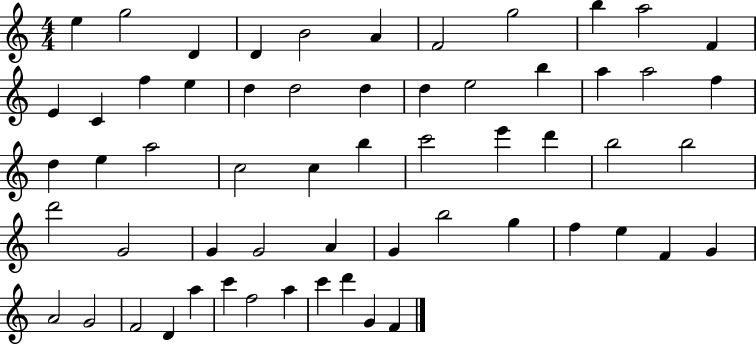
E5/q G5/h D4/q D4/q B4/h A4/q F4/h G5/h B5/q A5/h F4/q E4/q C4/q F5/q E5/q D5/q D5/h D5/q D5/q E5/h B5/q A5/q A5/h F5/q D5/q E5/q A5/h C5/h C5/q B5/q C6/h E6/q D6/q B5/h B5/h D6/h G4/h G4/q G4/h A4/q G4/q B5/h G5/q F5/q E5/q F4/q G4/q A4/h G4/h F4/h D4/q A5/q C6/q F5/h A5/q C6/q D6/q G4/q F4/q